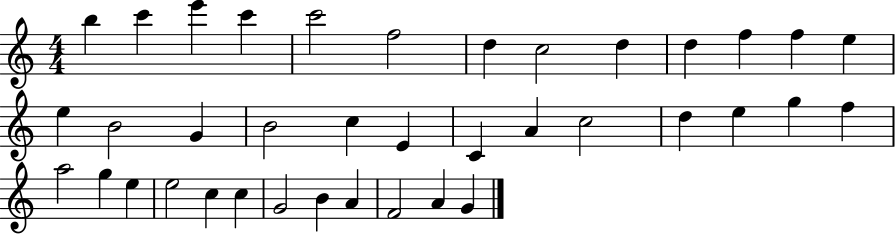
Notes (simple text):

B5/q C6/q E6/q C6/q C6/h F5/h D5/q C5/h D5/q D5/q F5/q F5/q E5/q E5/q B4/h G4/q B4/h C5/q E4/q C4/q A4/q C5/h D5/q E5/q G5/q F5/q A5/h G5/q E5/q E5/h C5/q C5/q G4/h B4/q A4/q F4/h A4/q G4/q